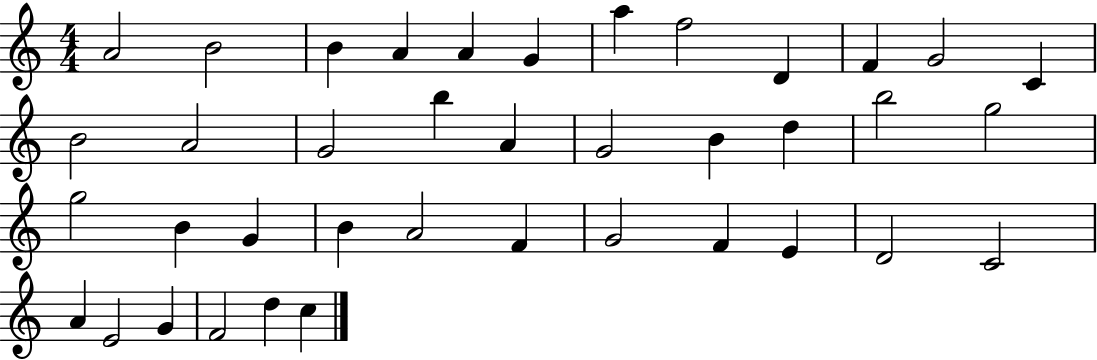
A4/h B4/h B4/q A4/q A4/q G4/q A5/q F5/h D4/q F4/q G4/h C4/q B4/h A4/h G4/h B5/q A4/q G4/h B4/q D5/q B5/h G5/h G5/h B4/q G4/q B4/q A4/h F4/q G4/h F4/q E4/q D4/h C4/h A4/q E4/h G4/q F4/h D5/q C5/q